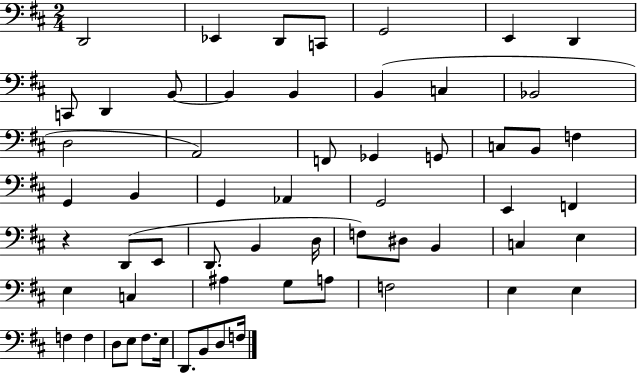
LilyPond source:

{
  \clef bass
  \numericTimeSignature
  \time 2/4
  \key d \major
  d,2 | ees,4 d,8 c,8 | g,2 | e,4 d,4 | \break c,8 d,4 b,8~ | b,4 b,4 | b,4( c4 | bes,2 | \break d2 | a,2) | f,8 ges,4 g,8 | c8 b,8 f4 | \break g,4 b,4 | g,4 aes,4 | g,2 | e,4 f,4 | \break r4 d,8( e,8 | d,8. b,4 d16 | f8) dis8 b,4 | c4 e4 | \break e4 c4 | ais4 g8 a8 | f2 | e4 e4 | \break f4 f4 | d8 e8 fis8. e16 | d,8. b,8 d8 f16 | \bar "|."
}